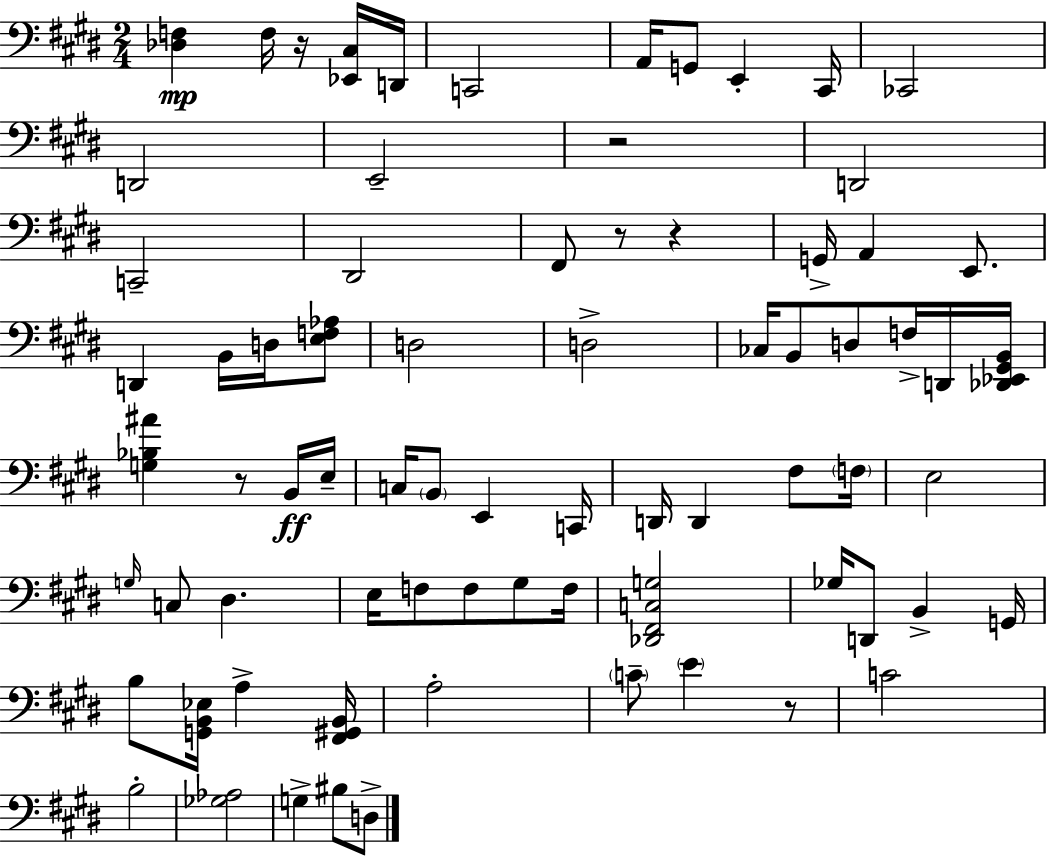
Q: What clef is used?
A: bass